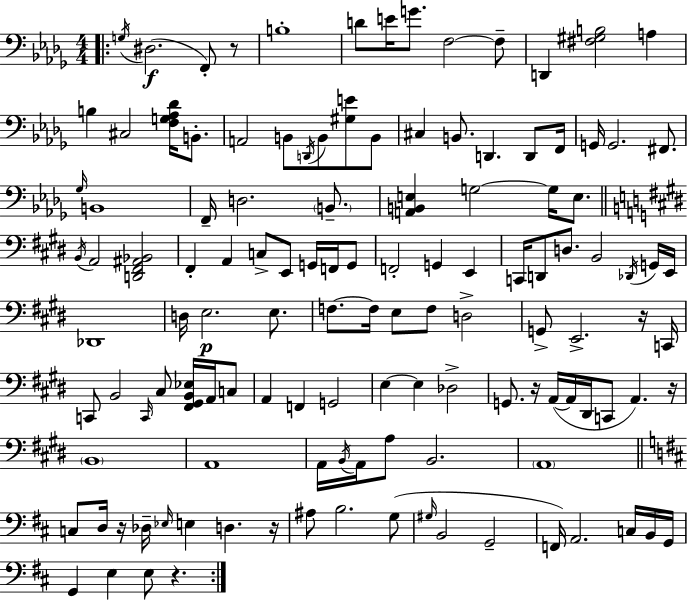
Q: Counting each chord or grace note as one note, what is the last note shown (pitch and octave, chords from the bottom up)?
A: E3